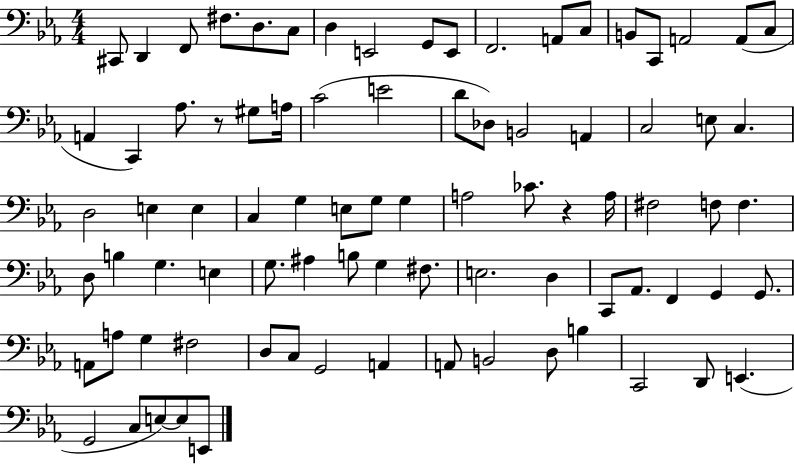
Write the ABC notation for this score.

X:1
T:
M:4/4
L:1/8
K:Eb clef=bass
^C,, D,,2 F,, ^F,3/2 D,3/2 =C, | D,2 =E,,4 G,, =E,, | F,,6 =A,, C, | =B,, C,, =A,,4 (=A,, C, |
=A,,2 C,,2) _A,3/2 z ^G, =A,/2 | (C4 =E4 | D _D,) =B,,4 =A,,2 | C,4 =E, C,3 |
D,4 =E,2 =E,2 | C,2 G,2 =E, G, G,2 | =A,4 _C3/2 z2 =A,/2 | ^F,4 =F, =F,3 |
D, =B,2 G,3 =E,2 | G,3/2 ^A,2 =B, G,2 ^F,3/2 | =E,6 D,2 | C,, A,,3/2 F,,2 G,,2 G,,3/2 |
=A,, =A, G,2 ^F,4 | D, C, G,,4 =A,,2 | =A,, =B,,4 D, =B,2 | C,,4 D,, (=E,,3 |
G,,4 C, =E,-) =E, =E,, |]